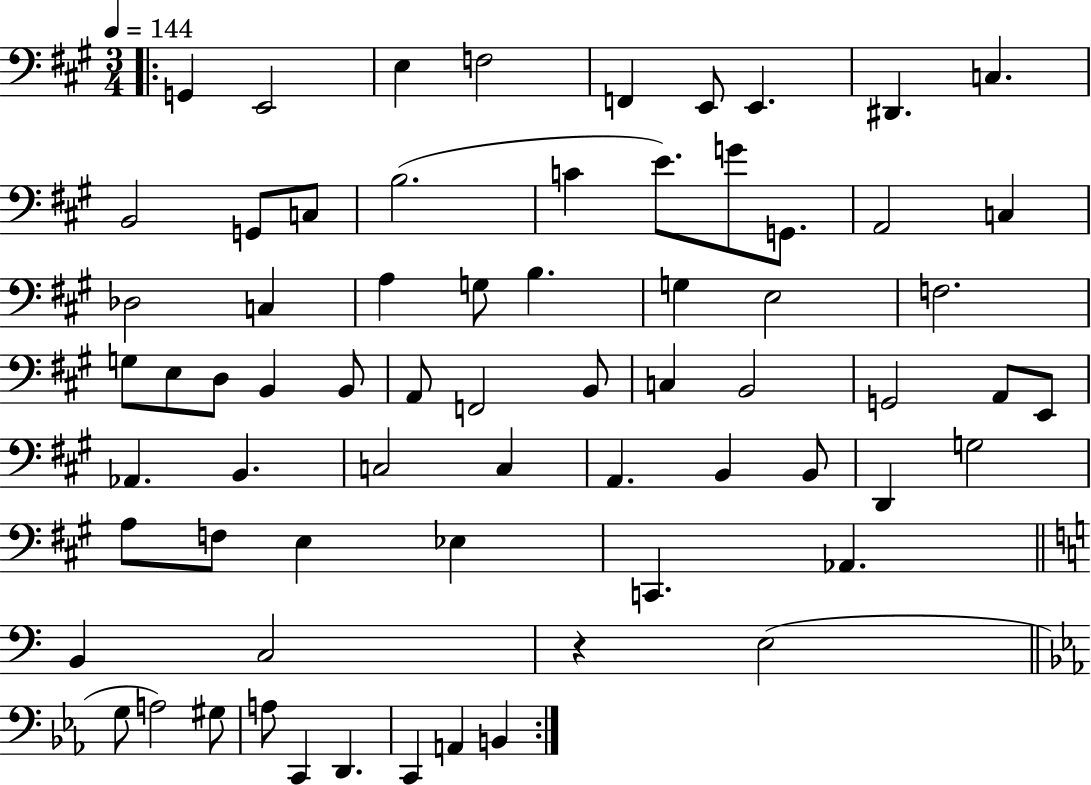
{
  \clef bass
  \numericTimeSignature
  \time 3/4
  \key a \major
  \tempo 4 = 144
  \repeat volta 2 { \bar ".|:" g,4 e,2 | e4 f2 | f,4 e,8 e,4. | dis,4. c4. | \break b,2 g,8 c8 | b2.( | c'4 e'8.) g'8 g,8. | a,2 c4 | \break des2 c4 | a4 g8 b4. | g4 e2 | f2. | \break g8 e8 d8 b,4 b,8 | a,8 f,2 b,8 | c4 b,2 | g,2 a,8 e,8 | \break aes,4. b,4. | c2 c4 | a,4. b,4 b,8 | d,4 g2 | \break a8 f8 e4 ees4 | c,4. aes,4. | \bar "||" \break \key a \minor b,4 c2 | r4 e2( | \bar "||" \break \key ees \major g8 a2) gis8 | a8 c,4 d,4. | c,4 a,4 b,4 | }
}